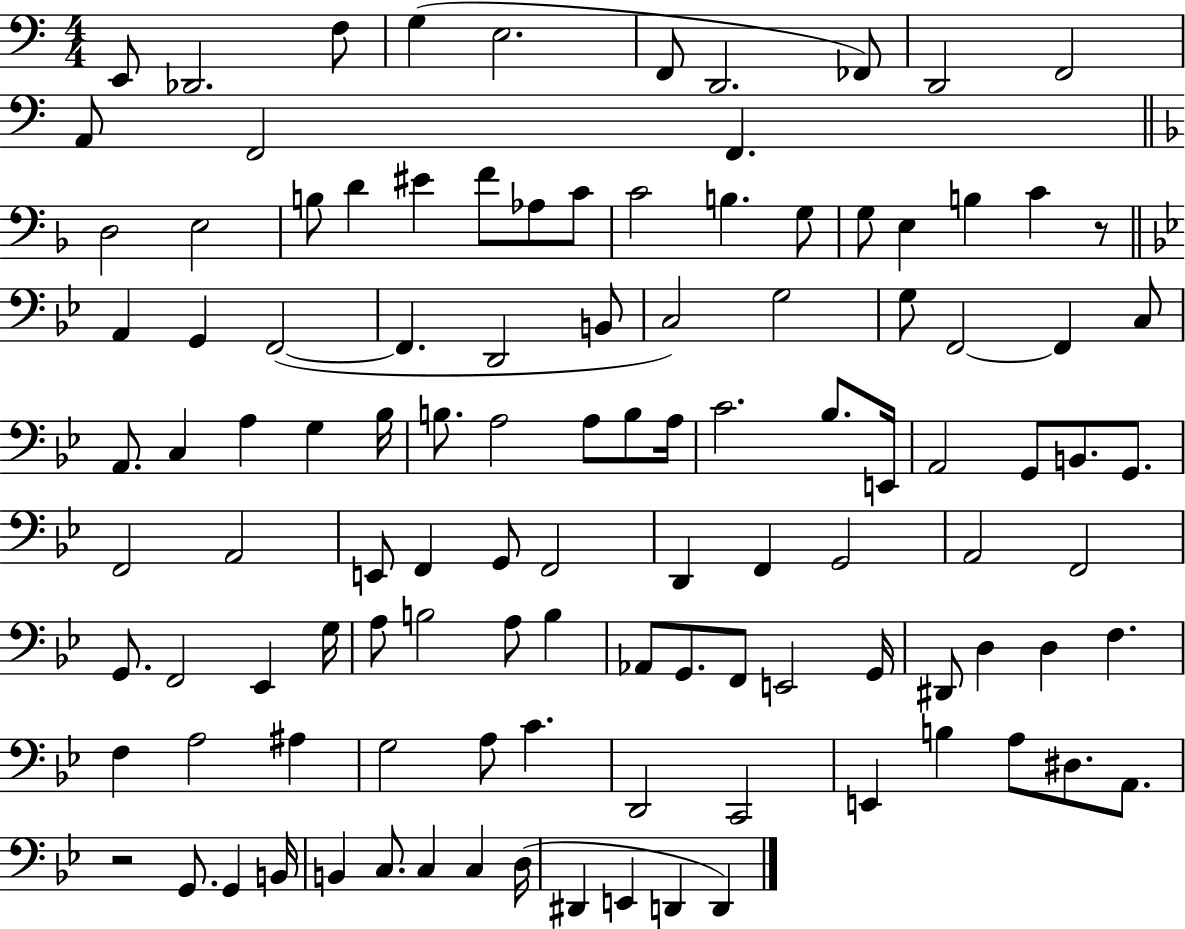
E2/e Db2/h. F3/e G3/q E3/h. F2/e D2/h. Fb2/e D2/h F2/h A2/e F2/h F2/q. D3/h E3/h B3/e D4/q E#4/q F4/e Ab3/e C4/e C4/h B3/q. G3/e G3/e E3/q B3/q C4/q R/e A2/q G2/q F2/h F2/q. D2/h B2/e C3/h G3/h G3/e F2/h F2/q C3/e A2/e. C3/q A3/q G3/q Bb3/s B3/e. A3/h A3/e B3/e A3/s C4/h. Bb3/e. E2/s A2/h G2/e B2/e. G2/e. F2/h A2/h E2/e F2/q G2/e F2/h D2/q F2/q G2/h A2/h F2/h G2/e. F2/h Eb2/q G3/s A3/e B3/h A3/e B3/q Ab2/e G2/e. F2/e E2/h G2/s D#2/e D3/q D3/q F3/q. F3/q A3/h A#3/q G3/h A3/e C4/q. D2/h C2/h E2/q B3/q A3/e D#3/e. A2/e. R/h G2/e. G2/q B2/s B2/q C3/e. C3/q C3/q D3/s D#2/q E2/q D2/q D2/q